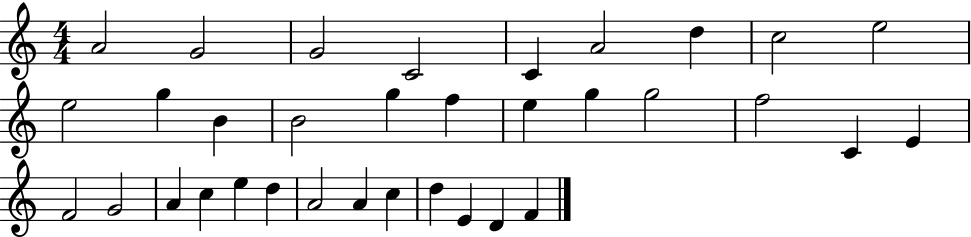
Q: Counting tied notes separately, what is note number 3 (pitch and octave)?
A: G4